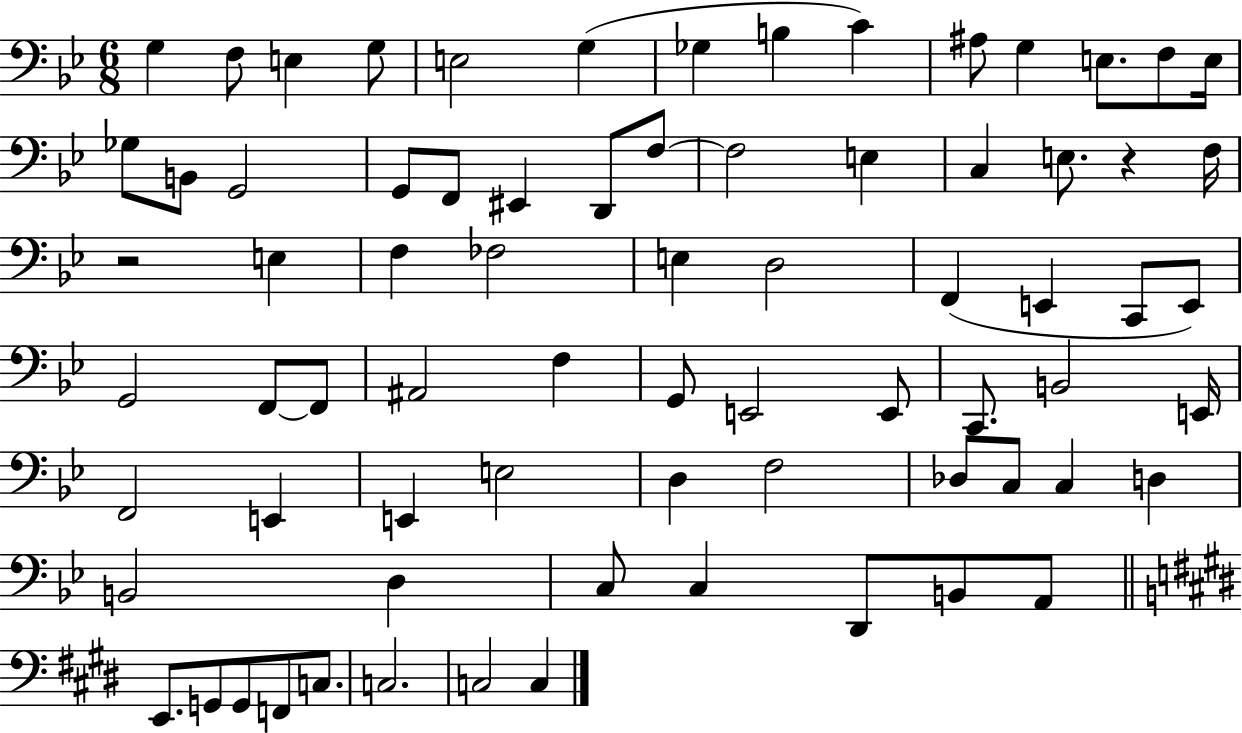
X:1
T:
M:6/8
L:1/8
K:Bb clef=bass
G,2 F, =E,2 G, | =E,4 (G,2 | _G,2 =B,2 C2) | ^A, G,2 =E,3/2 F, =E,/2 |
_G, =B,, =G,,4 | G,, F,, ^E,,2 D,, F,- | F,4 =E,2 | C,2 =E,3/2 z2 F,/2 |
z4 =E,2 | F,2 _F,4 | =E,2 D,4 | (F,,2 =E,,2 C,, =E,,) |
G,,4 F,,- F,, | ^A,,4 F,2 | G,, =E,,4 =E,, | C,,3/2 =B,,4 =E,,/2 |
F,,4 =E,,2 | =E,,2 =E,4 | D,2 F,4 | _D, C, C,2 =D,2 |
=B,,4 D,2 | C, C,2 D,, =B,, A,, ||
K:E clef=bass
E,,3/2 =G,, =G,, =F,, =C,3/2 | =C,6 | =C,4 =C,2 |]